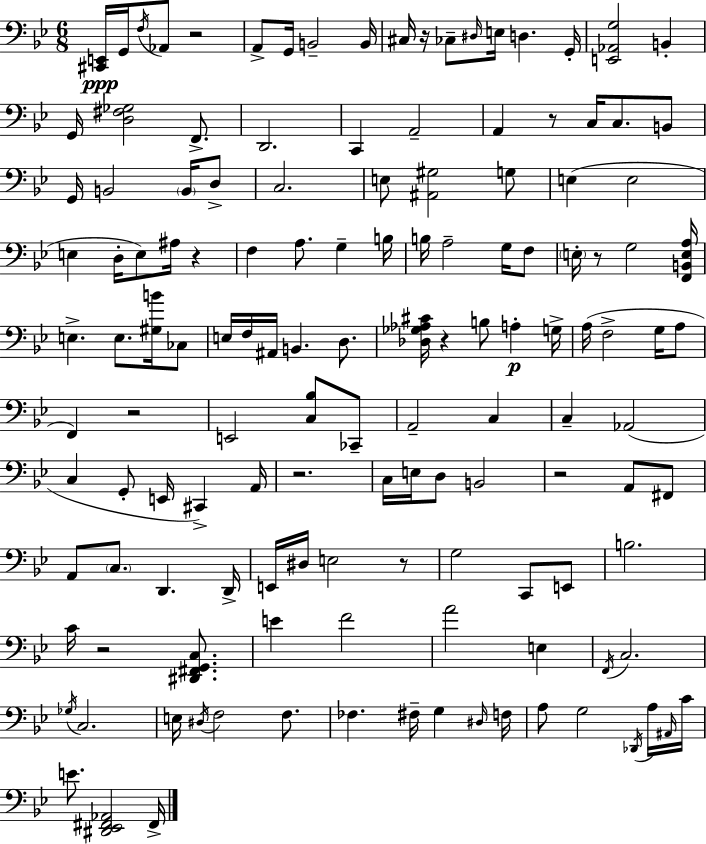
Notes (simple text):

[C#2,E2]/s G2/s {F3/s} Ab2/e R/h A2/e G2/s B2/h B2/s C#3/s R/s Cb3/e {D#3/s} E3/s D3/q. G2/s [E2,Ab2,G3]/h B2/q G2/s [D3,F#3,Gb3]/h F2/e. D2/h. C2/q A2/h A2/q R/e C3/s C3/e. B2/e G2/s B2/h B2/s D3/e C3/h. E3/e [A#2,G#3]/h G3/e E3/q E3/h E3/q D3/s E3/e A#3/s R/q F3/q A3/e. G3/q B3/s B3/s A3/h G3/s F3/e E3/s R/e G3/h [F2,B2,E3,A3]/s E3/q. E3/e. [G#3,B4]/s Cb3/e E3/s F3/s A#2/s B2/q. D3/e. [Db3,Gb3,Ab3,C#4]/s R/q B3/e A3/q G3/s A3/s F3/h G3/s A3/e F2/q R/h E2/h [C3,Bb3]/e Cb2/e A2/h C3/q C3/q Ab2/h C3/q G2/e E2/s C#2/q A2/s R/h. C3/s E3/s D3/e B2/h R/h A2/e F#2/e A2/e C3/e. D2/q. D2/s E2/s D#3/s E3/h R/e G3/h C2/e E2/e B3/h. C4/s R/h [D#2,F#2,G2,C3]/e. E4/q F4/h A4/h E3/q {F2/s} C3/h. {Gb3/s} C3/h. E3/s {D#3/s} F3/h F3/e. Fb3/q. F#3/s G3/q {D#3/s} F3/s A3/e G3/h {Db2/s} A3/s {A#2/s} C4/s E4/e. [D#2,Eb2,F#2,Ab2]/h F#2/s